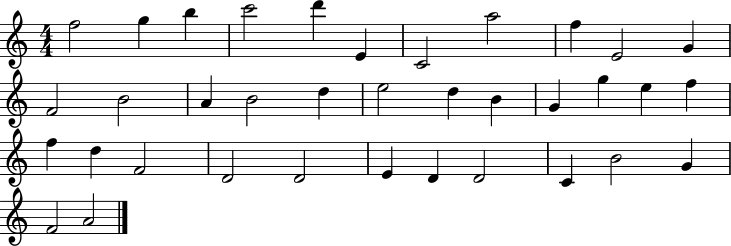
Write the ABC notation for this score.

X:1
T:
M:4/4
L:1/8
K:C
f4 g2 b2 | c'4 d'2 E2 | C4 a4 | f2 E4 G2 |
F4 B4 | A2 B4 d2 | e4 d2 B2 | G2 g2 e2 f2 |
f2 d2 F4 | D4 D4 | E2 D2 D4 | C2 B4 G2 |
F4 A4 |]